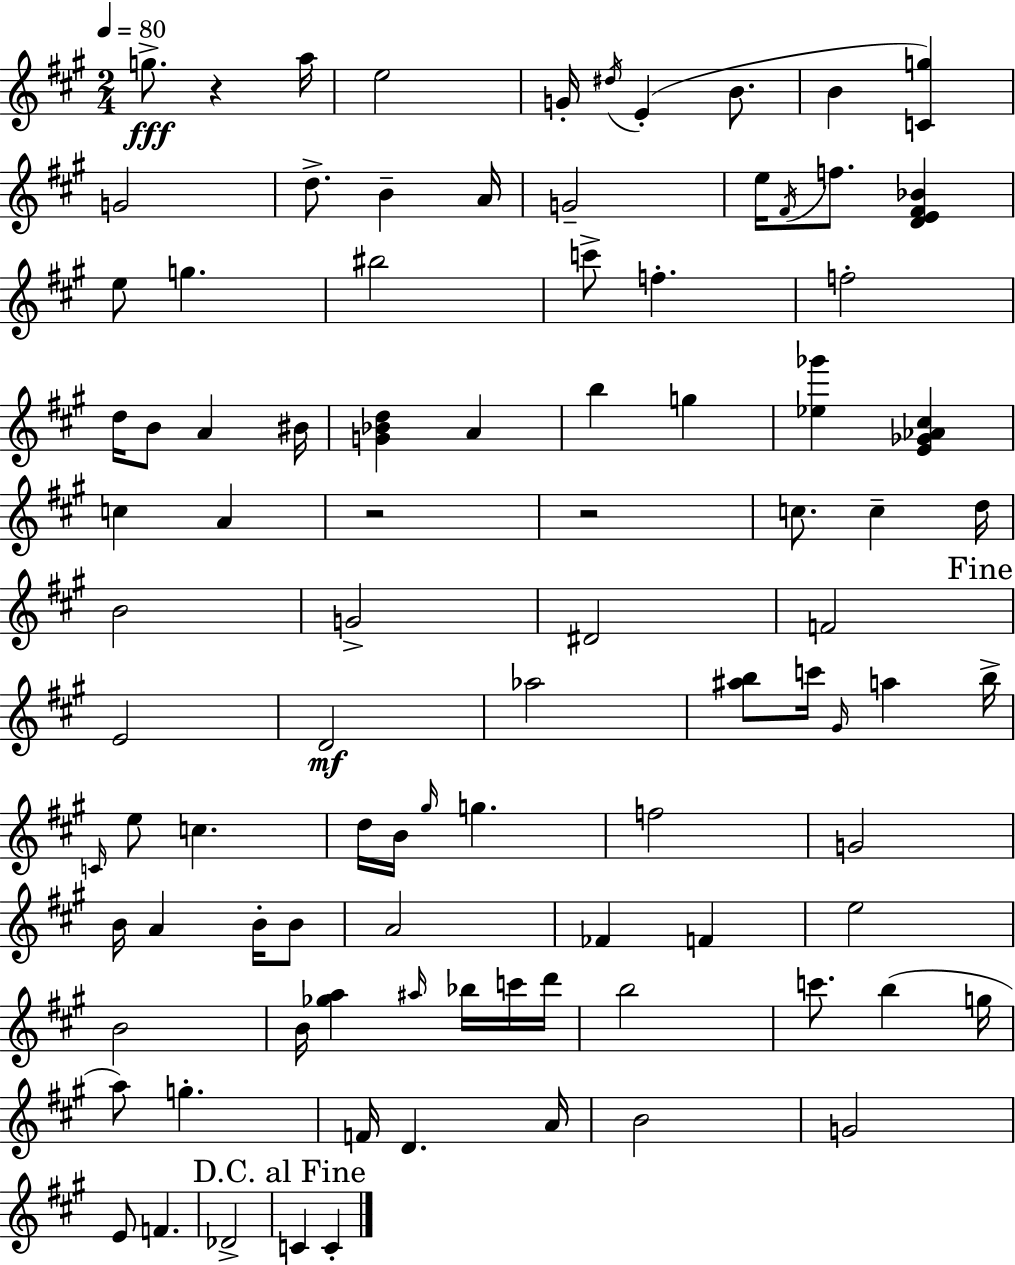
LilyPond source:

{
  \clef treble
  \numericTimeSignature
  \time 2/4
  \key a \major
  \tempo 4 = 80
  g''8.->\fff r4 a''16 | e''2 | g'16-. \acciaccatura { dis''16 } e'4-.( b'8. | b'4 <c' g''>4) | \break g'2 | d''8.-> b'4-- a'16 | g'2-- | e''16 \acciaccatura { fis'16 } f''8. <d' e' fis' bes'>4 | \break e''8 g''4. | bis''2 | c'''8-> f''4.-. | f''2-. | \break d''16 b'8 a'4 bis'16 | <g' bes' d''>4 a'4 | b''4 g''4 | <ees'' ges'''>4 <e' ges' aes' cis''>4 | \break c''4 a'4 | r2 | r2 | c''8. c''4-- d''16 | \break b'2 | g'2-> | dis'2 | f'2 | \break \once \override Score.RehearsalMark.break-visibility = #begin-of-line-invisible \once \override Score.RehearsalMark.self-alignment-X = #RIGHT \mark "Fine" e'2 | d'2\mf | aes''2 | <ais'' b''>8 c'''16 \grace { gis'16 } a''4 b''16-> | \break \grace { c'16 } e''8 c''4. | d''16 b'16 \grace { gis''16 } g''4. | f''2 | g'2 | \break b'16 a'4 b'16-. b'8 | a'2 | fes'4 f'4 | e''2 | \break b'2 | b'16 <ges'' a''>4 \grace { ais''16 } bes''16 c'''16 d'''16 | b''2 | c'''8. b''4( g''16 | \break a''8) g''4.-. | f'16 d'4. a'16 | b'2 | g'2 | \break e'8 f'4. | des'2-> | c'4 c'4-. | \once \override Score.RehearsalMark.break-visibility = #begin-of-line-invisible \once \override Score.RehearsalMark.self-alignment-X = #RIGHT \mark "D.C. al Fine" \bar "|."
}